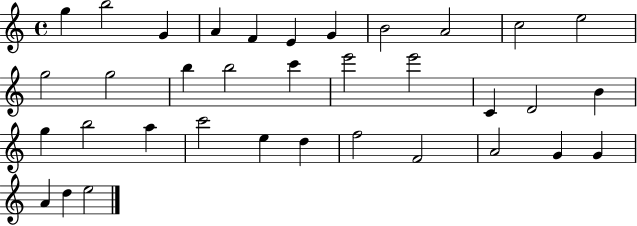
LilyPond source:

{
  \clef treble
  \time 4/4
  \defaultTimeSignature
  \key c \major
  g''4 b''2 g'4 | a'4 f'4 e'4 g'4 | b'2 a'2 | c''2 e''2 | \break g''2 g''2 | b''4 b''2 c'''4 | e'''2 e'''2 | c'4 d'2 b'4 | \break g''4 b''2 a''4 | c'''2 e''4 d''4 | f''2 f'2 | a'2 g'4 g'4 | \break a'4 d''4 e''2 | \bar "|."
}